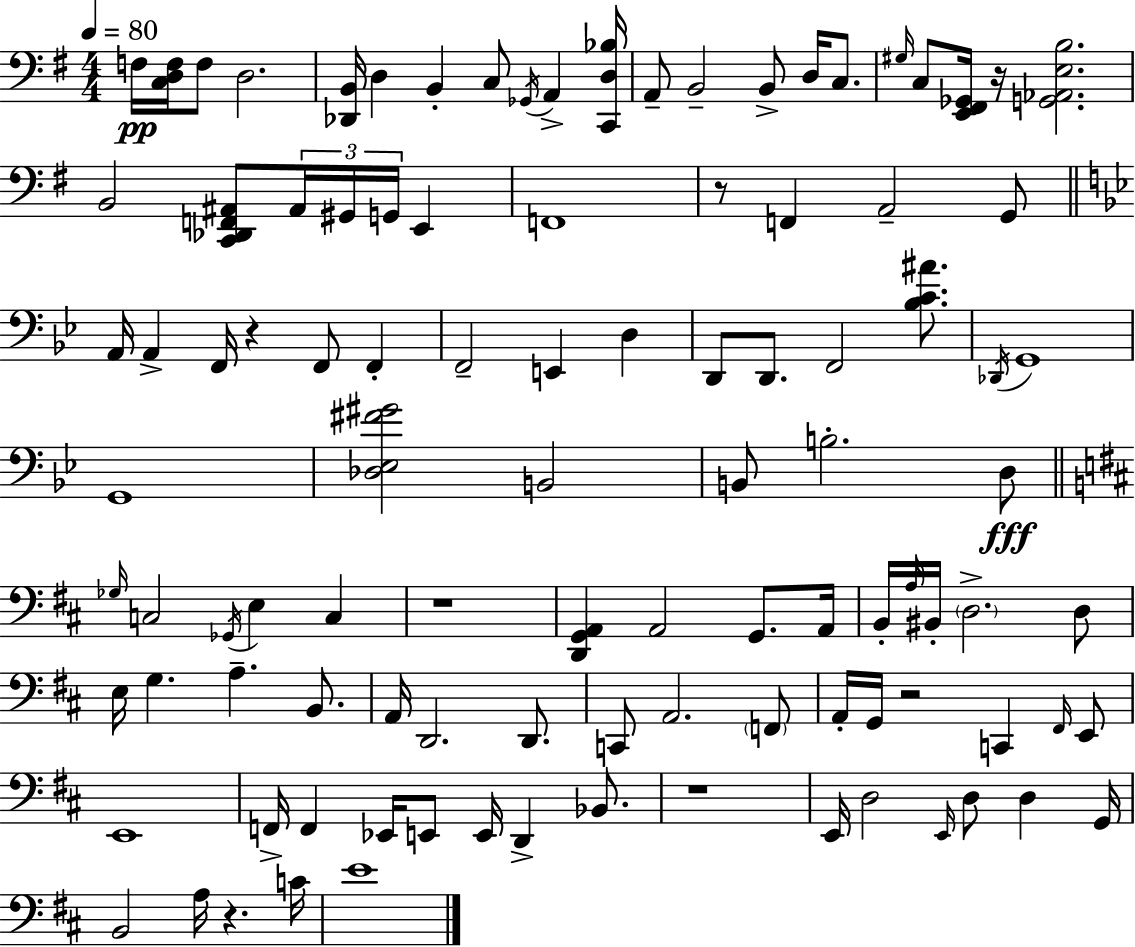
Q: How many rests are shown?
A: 7